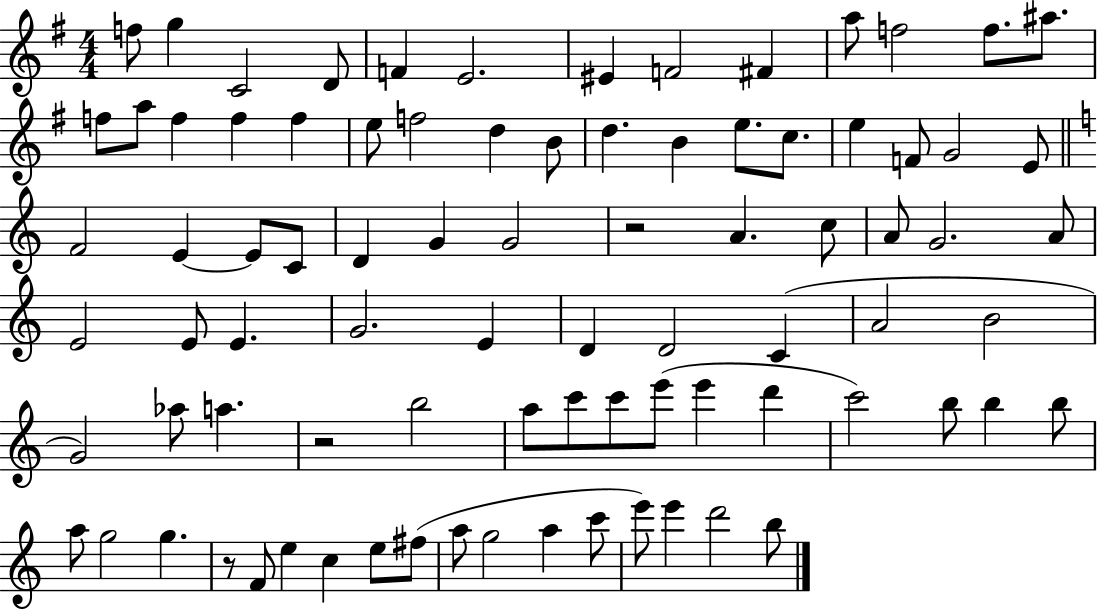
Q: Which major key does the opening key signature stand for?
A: G major